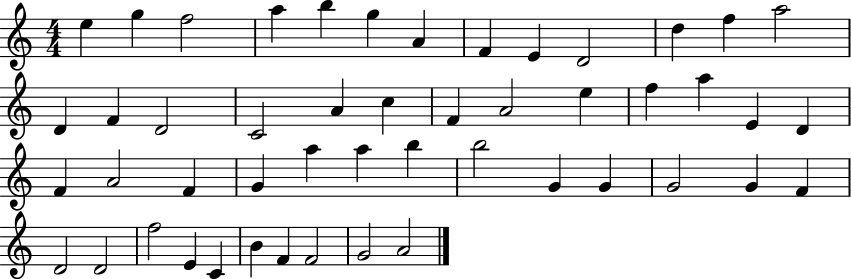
X:1
T:
M:4/4
L:1/8
K:C
e2 g2 f4 | a2 b2 g2 A2 | F2 E2 D4 | d2 f2 a4 |
D2 F2 D4 | C4 A2 c2 | F2 A4 e2 | f2 a2 E2 D2 |
F2 A4 F2 | G2 a2 a2 b2 | b4 G2 G2 | G4 G2 F2 |
D4 D4 | f4 E2 C2 | B2 F2 F4 | G4 A4 |]